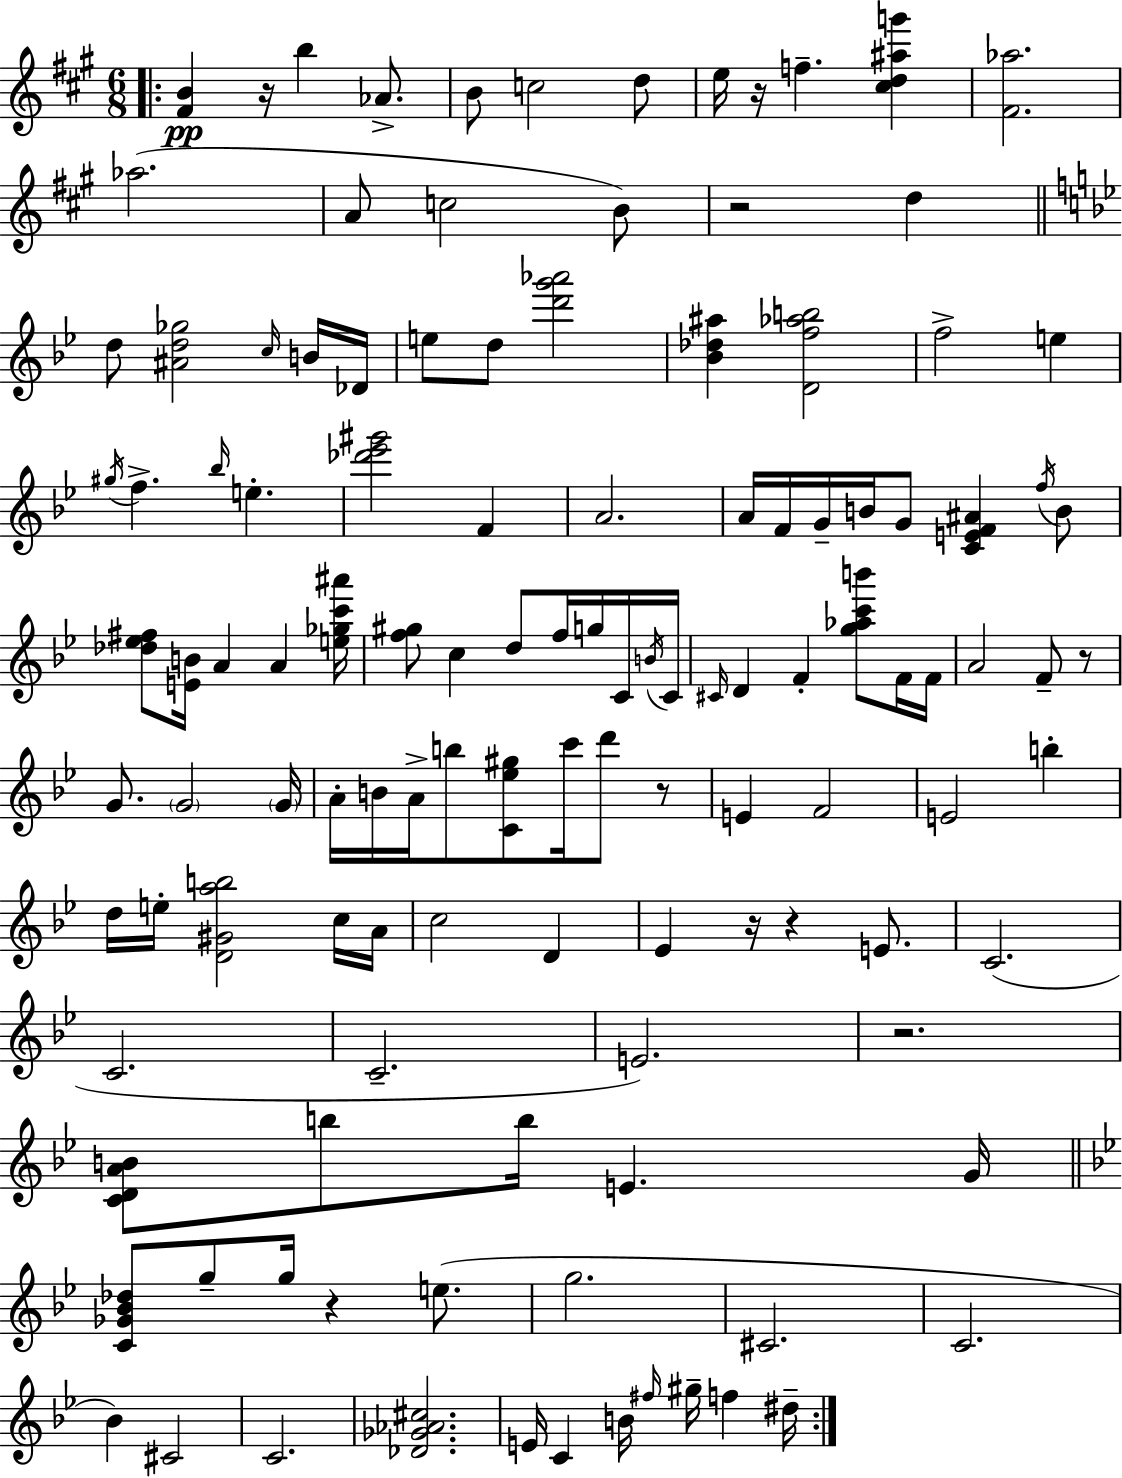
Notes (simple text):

[F#4,B4]/q R/s B5/q Ab4/e. B4/e C5/h D5/e E5/s R/s F5/q. [C#5,D5,A#5,G6]/q [F#4,Ab5]/h. Ab5/h. A4/e C5/h B4/e R/h D5/q D5/e [A#4,D5,Gb5]/h {C5/s} B4/s Db4/s E5/e D5/e [D6,G6,Ab6]/h [Bb4,Db5,A#5]/q [D4,F5,Ab5,B5]/h F5/h E5/q {G#5/s} F5/q. {Bb5/s} E5/q. [Db6,Eb6,G#6]/h F4/q A4/h. A4/s F4/s G4/s B4/s G4/e [C4,E4,F4,A#4]/q {F5/s} B4/e [Db5,Eb5,F#5]/e [E4,B4]/s A4/q A4/q [E5,Gb5,C6,A#6]/s [F5,G#5]/e C5/q D5/e F5/s G5/s C4/s {B4/s} C4/s {C#4/s} D4/q F4/q [G5,Ab5,C6,B6]/e F4/s F4/s A4/h F4/e R/e G4/e. G4/h G4/s A4/s B4/s A4/s B5/e [C4,Eb5,G#5]/e C6/s D6/e R/e E4/q F4/h E4/h B5/q D5/s E5/s [D4,G#4,A5,B5]/h C5/s A4/s C5/h D4/q Eb4/q R/s R/q E4/e. C4/h. C4/h. C4/h. E4/h. R/h. [C4,D4,A4,B4]/e B5/e B5/s E4/q. G4/s [C4,Gb4,Bb4,Db5]/e G5/e G5/s R/q E5/e. G5/h. C#4/h. C4/h. Bb4/q C#4/h C4/h. [Db4,Gb4,Ab4,C#5]/h. E4/s C4/q B4/s {F#5/s} G#5/s F5/q D#5/s